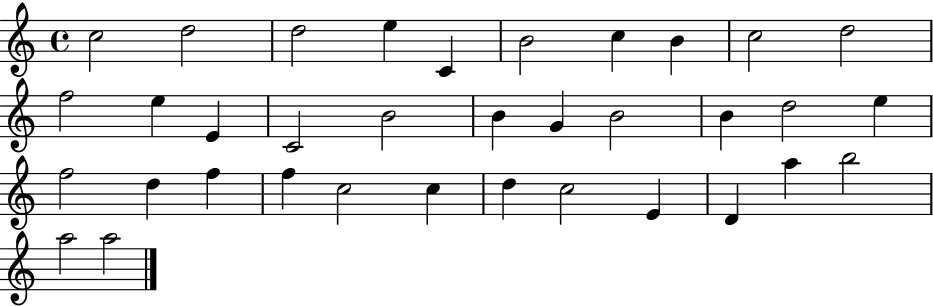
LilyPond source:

{
  \clef treble
  \time 4/4
  \defaultTimeSignature
  \key c \major
  c''2 d''2 | d''2 e''4 c'4 | b'2 c''4 b'4 | c''2 d''2 | \break f''2 e''4 e'4 | c'2 b'2 | b'4 g'4 b'2 | b'4 d''2 e''4 | \break f''2 d''4 f''4 | f''4 c''2 c''4 | d''4 c''2 e'4 | d'4 a''4 b''2 | \break a''2 a''2 | \bar "|."
}